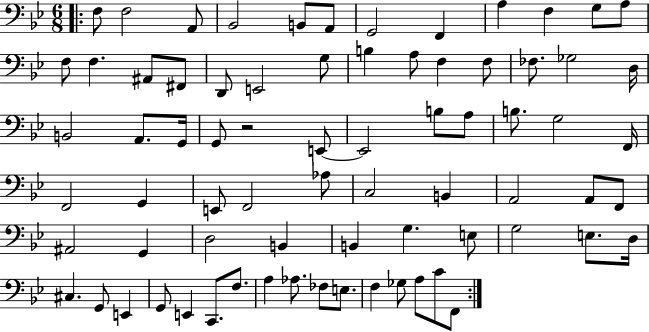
{
  \clef bass
  \numericTimeSignature
  \time 6/8
  \key bes \major
  \repeat volta 2 { \bar ".|:" f8 f2 a,8 | bes,2 b,8 a,8 | g,2 f,4 | a4 f4 g8 a8 | \break f8 f4. ais,8 fis,8 | d,8 e,2 g8 | b4 a8 f4 f8 | fes8. ges2 d16 | \break b,2 a,8. g,16 | g,8 r2 e,8~ | e,2 b8 a8 | b8. g2 f,16 | \break f,2 g,4 | e,8 f,2 aes8 | c2 b,4 | a,2 a,8 f,8 | \break ais,2 g,4 | d2 b,4 | b,4 g4. e8 | g2 e8. d16 | \break cis4. g,8 e,4 | g,8 e,4 c,8. f8. | a4 aes8. fes8 e8. | f4 ges8 a8 c'8 f,8 | \break }
}